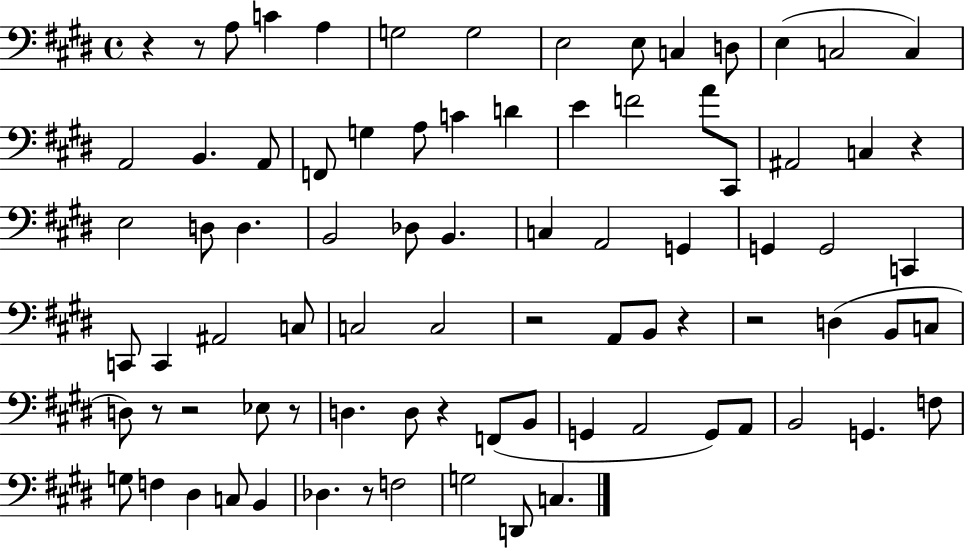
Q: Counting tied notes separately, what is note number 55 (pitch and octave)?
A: B2